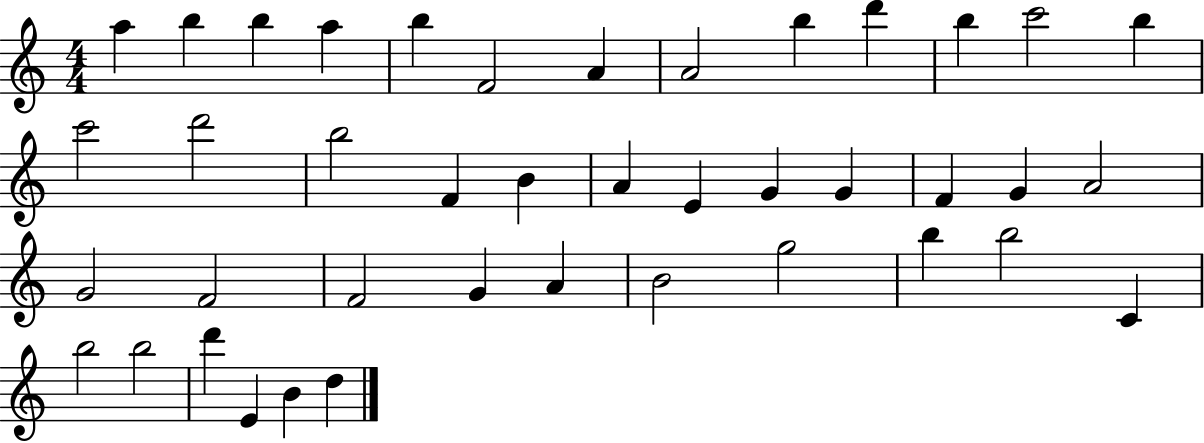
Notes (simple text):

A5/q B5/q B5/q A5/q B5/q F4/h A4/q A4/h B5/q D6/q B5/q C6/h B5/q C6/h D6/h B5/h F4/q B4/q A4/q E4/q G4/q G4/q F4/q G4/q A4/h G4/h F4/h F4/h G4/q A4/q B4/h G5/h B5/q B5/h C4/q B5/h B5/h D6/q E4/q B4/q D5/q